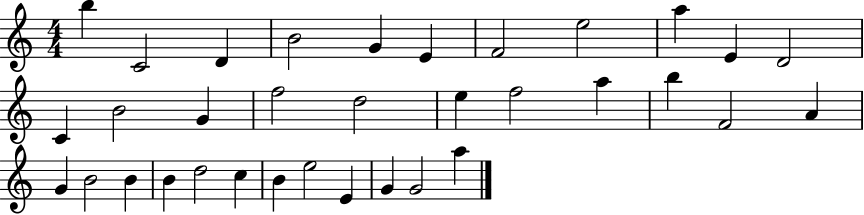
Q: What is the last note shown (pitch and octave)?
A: A5